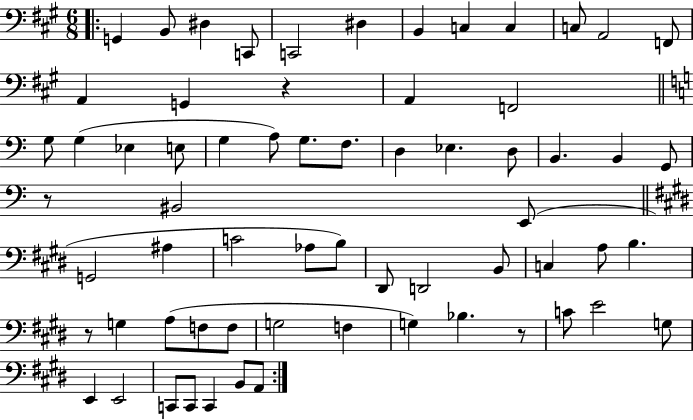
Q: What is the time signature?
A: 6/8